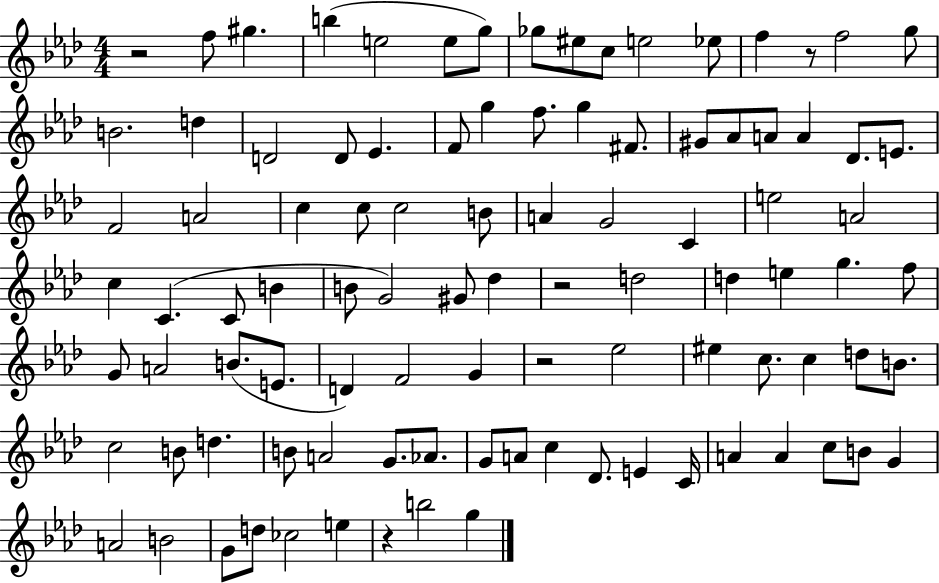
{
  \clef treble
  \numericTimeSignature
  \time 4/4
  \key aes \major
  r2 f''8 gis''4. | b''4( e''2 e''8 g''8) | ges''8 eis''8 c''8 e''2 ees''8 | f''4 r8 f''2 g''8 | \break b'2. d''4 | d'2 d'8 ees'4. | f'8 g''4 f''8. g''4 fis'8. | gis'8 aes'8 a'8 a'4 des'8. e'8. | \break f'2 a'2 | c''4 c''8 c''2 b'8 | a'4 g'2 c'4 | e''2 a'2 | \break c''4 c'4.( c'8 b'4 | b'8 g'2) gis'8 des''4 | r2 d''2 | d''4 e''4 g''4. f''8 | \break g'8 a'2 b'8.( e'8. | d'4) f'2 g'4 | r2 ees''2 | eis''4 c''8. c''4 d''8 b'8. | \break c''2 b'8 d''4. | b'8 a'2 g'8. aes'8. | g'8 a'8 c''4 des'8. e'4 c'16 | a'4 a'4 c''8 b'8 g'4 | \break a'2 b'2 | g'8 d''8 ces''2 e''4 | r4 b''2 g''4 | \bar "|."
}